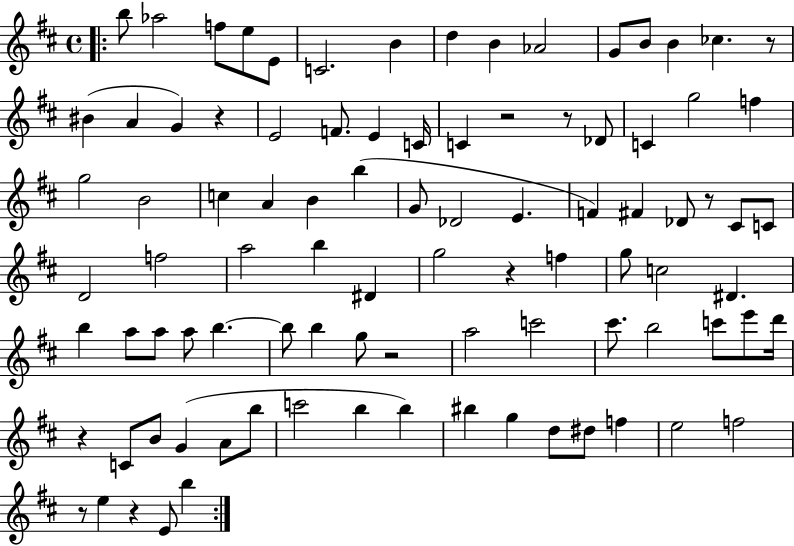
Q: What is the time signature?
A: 4/4